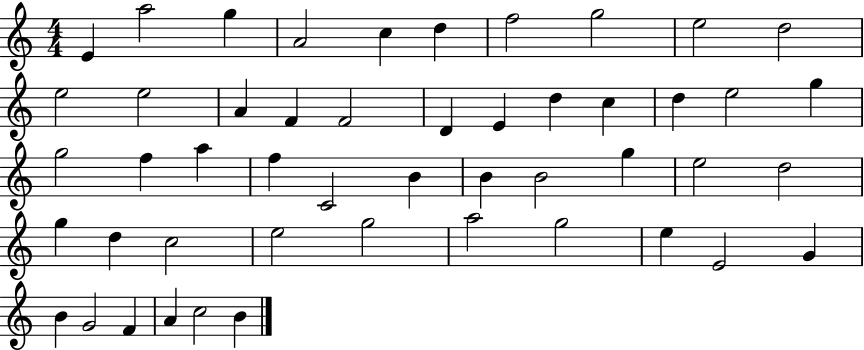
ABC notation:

X:1
T:
M:4/4
L:1/8
K:C
E2 a4 g2 | A4 c2 d2 | f4 g4 | e4 d4 |
e4 e4 | A2 F2 F4 | D2 E2 d2 c2 | d2 e4 g2 |
g4 f2 a2 | f2 C4 B2 | B2 B4 g2 | e4 d4 |
g2 d2 c4 | e4 g4 | a4 g4 | e2 E4 G2 |
B2 G4 F2 | A2 c4 B2 |]